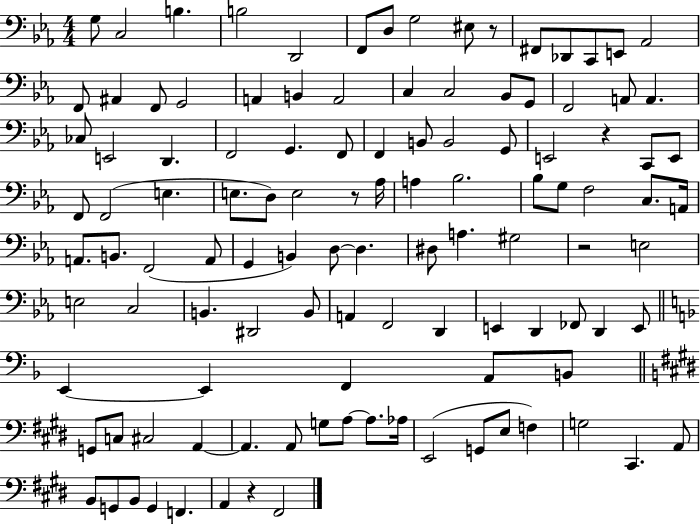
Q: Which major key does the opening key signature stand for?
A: Eb major